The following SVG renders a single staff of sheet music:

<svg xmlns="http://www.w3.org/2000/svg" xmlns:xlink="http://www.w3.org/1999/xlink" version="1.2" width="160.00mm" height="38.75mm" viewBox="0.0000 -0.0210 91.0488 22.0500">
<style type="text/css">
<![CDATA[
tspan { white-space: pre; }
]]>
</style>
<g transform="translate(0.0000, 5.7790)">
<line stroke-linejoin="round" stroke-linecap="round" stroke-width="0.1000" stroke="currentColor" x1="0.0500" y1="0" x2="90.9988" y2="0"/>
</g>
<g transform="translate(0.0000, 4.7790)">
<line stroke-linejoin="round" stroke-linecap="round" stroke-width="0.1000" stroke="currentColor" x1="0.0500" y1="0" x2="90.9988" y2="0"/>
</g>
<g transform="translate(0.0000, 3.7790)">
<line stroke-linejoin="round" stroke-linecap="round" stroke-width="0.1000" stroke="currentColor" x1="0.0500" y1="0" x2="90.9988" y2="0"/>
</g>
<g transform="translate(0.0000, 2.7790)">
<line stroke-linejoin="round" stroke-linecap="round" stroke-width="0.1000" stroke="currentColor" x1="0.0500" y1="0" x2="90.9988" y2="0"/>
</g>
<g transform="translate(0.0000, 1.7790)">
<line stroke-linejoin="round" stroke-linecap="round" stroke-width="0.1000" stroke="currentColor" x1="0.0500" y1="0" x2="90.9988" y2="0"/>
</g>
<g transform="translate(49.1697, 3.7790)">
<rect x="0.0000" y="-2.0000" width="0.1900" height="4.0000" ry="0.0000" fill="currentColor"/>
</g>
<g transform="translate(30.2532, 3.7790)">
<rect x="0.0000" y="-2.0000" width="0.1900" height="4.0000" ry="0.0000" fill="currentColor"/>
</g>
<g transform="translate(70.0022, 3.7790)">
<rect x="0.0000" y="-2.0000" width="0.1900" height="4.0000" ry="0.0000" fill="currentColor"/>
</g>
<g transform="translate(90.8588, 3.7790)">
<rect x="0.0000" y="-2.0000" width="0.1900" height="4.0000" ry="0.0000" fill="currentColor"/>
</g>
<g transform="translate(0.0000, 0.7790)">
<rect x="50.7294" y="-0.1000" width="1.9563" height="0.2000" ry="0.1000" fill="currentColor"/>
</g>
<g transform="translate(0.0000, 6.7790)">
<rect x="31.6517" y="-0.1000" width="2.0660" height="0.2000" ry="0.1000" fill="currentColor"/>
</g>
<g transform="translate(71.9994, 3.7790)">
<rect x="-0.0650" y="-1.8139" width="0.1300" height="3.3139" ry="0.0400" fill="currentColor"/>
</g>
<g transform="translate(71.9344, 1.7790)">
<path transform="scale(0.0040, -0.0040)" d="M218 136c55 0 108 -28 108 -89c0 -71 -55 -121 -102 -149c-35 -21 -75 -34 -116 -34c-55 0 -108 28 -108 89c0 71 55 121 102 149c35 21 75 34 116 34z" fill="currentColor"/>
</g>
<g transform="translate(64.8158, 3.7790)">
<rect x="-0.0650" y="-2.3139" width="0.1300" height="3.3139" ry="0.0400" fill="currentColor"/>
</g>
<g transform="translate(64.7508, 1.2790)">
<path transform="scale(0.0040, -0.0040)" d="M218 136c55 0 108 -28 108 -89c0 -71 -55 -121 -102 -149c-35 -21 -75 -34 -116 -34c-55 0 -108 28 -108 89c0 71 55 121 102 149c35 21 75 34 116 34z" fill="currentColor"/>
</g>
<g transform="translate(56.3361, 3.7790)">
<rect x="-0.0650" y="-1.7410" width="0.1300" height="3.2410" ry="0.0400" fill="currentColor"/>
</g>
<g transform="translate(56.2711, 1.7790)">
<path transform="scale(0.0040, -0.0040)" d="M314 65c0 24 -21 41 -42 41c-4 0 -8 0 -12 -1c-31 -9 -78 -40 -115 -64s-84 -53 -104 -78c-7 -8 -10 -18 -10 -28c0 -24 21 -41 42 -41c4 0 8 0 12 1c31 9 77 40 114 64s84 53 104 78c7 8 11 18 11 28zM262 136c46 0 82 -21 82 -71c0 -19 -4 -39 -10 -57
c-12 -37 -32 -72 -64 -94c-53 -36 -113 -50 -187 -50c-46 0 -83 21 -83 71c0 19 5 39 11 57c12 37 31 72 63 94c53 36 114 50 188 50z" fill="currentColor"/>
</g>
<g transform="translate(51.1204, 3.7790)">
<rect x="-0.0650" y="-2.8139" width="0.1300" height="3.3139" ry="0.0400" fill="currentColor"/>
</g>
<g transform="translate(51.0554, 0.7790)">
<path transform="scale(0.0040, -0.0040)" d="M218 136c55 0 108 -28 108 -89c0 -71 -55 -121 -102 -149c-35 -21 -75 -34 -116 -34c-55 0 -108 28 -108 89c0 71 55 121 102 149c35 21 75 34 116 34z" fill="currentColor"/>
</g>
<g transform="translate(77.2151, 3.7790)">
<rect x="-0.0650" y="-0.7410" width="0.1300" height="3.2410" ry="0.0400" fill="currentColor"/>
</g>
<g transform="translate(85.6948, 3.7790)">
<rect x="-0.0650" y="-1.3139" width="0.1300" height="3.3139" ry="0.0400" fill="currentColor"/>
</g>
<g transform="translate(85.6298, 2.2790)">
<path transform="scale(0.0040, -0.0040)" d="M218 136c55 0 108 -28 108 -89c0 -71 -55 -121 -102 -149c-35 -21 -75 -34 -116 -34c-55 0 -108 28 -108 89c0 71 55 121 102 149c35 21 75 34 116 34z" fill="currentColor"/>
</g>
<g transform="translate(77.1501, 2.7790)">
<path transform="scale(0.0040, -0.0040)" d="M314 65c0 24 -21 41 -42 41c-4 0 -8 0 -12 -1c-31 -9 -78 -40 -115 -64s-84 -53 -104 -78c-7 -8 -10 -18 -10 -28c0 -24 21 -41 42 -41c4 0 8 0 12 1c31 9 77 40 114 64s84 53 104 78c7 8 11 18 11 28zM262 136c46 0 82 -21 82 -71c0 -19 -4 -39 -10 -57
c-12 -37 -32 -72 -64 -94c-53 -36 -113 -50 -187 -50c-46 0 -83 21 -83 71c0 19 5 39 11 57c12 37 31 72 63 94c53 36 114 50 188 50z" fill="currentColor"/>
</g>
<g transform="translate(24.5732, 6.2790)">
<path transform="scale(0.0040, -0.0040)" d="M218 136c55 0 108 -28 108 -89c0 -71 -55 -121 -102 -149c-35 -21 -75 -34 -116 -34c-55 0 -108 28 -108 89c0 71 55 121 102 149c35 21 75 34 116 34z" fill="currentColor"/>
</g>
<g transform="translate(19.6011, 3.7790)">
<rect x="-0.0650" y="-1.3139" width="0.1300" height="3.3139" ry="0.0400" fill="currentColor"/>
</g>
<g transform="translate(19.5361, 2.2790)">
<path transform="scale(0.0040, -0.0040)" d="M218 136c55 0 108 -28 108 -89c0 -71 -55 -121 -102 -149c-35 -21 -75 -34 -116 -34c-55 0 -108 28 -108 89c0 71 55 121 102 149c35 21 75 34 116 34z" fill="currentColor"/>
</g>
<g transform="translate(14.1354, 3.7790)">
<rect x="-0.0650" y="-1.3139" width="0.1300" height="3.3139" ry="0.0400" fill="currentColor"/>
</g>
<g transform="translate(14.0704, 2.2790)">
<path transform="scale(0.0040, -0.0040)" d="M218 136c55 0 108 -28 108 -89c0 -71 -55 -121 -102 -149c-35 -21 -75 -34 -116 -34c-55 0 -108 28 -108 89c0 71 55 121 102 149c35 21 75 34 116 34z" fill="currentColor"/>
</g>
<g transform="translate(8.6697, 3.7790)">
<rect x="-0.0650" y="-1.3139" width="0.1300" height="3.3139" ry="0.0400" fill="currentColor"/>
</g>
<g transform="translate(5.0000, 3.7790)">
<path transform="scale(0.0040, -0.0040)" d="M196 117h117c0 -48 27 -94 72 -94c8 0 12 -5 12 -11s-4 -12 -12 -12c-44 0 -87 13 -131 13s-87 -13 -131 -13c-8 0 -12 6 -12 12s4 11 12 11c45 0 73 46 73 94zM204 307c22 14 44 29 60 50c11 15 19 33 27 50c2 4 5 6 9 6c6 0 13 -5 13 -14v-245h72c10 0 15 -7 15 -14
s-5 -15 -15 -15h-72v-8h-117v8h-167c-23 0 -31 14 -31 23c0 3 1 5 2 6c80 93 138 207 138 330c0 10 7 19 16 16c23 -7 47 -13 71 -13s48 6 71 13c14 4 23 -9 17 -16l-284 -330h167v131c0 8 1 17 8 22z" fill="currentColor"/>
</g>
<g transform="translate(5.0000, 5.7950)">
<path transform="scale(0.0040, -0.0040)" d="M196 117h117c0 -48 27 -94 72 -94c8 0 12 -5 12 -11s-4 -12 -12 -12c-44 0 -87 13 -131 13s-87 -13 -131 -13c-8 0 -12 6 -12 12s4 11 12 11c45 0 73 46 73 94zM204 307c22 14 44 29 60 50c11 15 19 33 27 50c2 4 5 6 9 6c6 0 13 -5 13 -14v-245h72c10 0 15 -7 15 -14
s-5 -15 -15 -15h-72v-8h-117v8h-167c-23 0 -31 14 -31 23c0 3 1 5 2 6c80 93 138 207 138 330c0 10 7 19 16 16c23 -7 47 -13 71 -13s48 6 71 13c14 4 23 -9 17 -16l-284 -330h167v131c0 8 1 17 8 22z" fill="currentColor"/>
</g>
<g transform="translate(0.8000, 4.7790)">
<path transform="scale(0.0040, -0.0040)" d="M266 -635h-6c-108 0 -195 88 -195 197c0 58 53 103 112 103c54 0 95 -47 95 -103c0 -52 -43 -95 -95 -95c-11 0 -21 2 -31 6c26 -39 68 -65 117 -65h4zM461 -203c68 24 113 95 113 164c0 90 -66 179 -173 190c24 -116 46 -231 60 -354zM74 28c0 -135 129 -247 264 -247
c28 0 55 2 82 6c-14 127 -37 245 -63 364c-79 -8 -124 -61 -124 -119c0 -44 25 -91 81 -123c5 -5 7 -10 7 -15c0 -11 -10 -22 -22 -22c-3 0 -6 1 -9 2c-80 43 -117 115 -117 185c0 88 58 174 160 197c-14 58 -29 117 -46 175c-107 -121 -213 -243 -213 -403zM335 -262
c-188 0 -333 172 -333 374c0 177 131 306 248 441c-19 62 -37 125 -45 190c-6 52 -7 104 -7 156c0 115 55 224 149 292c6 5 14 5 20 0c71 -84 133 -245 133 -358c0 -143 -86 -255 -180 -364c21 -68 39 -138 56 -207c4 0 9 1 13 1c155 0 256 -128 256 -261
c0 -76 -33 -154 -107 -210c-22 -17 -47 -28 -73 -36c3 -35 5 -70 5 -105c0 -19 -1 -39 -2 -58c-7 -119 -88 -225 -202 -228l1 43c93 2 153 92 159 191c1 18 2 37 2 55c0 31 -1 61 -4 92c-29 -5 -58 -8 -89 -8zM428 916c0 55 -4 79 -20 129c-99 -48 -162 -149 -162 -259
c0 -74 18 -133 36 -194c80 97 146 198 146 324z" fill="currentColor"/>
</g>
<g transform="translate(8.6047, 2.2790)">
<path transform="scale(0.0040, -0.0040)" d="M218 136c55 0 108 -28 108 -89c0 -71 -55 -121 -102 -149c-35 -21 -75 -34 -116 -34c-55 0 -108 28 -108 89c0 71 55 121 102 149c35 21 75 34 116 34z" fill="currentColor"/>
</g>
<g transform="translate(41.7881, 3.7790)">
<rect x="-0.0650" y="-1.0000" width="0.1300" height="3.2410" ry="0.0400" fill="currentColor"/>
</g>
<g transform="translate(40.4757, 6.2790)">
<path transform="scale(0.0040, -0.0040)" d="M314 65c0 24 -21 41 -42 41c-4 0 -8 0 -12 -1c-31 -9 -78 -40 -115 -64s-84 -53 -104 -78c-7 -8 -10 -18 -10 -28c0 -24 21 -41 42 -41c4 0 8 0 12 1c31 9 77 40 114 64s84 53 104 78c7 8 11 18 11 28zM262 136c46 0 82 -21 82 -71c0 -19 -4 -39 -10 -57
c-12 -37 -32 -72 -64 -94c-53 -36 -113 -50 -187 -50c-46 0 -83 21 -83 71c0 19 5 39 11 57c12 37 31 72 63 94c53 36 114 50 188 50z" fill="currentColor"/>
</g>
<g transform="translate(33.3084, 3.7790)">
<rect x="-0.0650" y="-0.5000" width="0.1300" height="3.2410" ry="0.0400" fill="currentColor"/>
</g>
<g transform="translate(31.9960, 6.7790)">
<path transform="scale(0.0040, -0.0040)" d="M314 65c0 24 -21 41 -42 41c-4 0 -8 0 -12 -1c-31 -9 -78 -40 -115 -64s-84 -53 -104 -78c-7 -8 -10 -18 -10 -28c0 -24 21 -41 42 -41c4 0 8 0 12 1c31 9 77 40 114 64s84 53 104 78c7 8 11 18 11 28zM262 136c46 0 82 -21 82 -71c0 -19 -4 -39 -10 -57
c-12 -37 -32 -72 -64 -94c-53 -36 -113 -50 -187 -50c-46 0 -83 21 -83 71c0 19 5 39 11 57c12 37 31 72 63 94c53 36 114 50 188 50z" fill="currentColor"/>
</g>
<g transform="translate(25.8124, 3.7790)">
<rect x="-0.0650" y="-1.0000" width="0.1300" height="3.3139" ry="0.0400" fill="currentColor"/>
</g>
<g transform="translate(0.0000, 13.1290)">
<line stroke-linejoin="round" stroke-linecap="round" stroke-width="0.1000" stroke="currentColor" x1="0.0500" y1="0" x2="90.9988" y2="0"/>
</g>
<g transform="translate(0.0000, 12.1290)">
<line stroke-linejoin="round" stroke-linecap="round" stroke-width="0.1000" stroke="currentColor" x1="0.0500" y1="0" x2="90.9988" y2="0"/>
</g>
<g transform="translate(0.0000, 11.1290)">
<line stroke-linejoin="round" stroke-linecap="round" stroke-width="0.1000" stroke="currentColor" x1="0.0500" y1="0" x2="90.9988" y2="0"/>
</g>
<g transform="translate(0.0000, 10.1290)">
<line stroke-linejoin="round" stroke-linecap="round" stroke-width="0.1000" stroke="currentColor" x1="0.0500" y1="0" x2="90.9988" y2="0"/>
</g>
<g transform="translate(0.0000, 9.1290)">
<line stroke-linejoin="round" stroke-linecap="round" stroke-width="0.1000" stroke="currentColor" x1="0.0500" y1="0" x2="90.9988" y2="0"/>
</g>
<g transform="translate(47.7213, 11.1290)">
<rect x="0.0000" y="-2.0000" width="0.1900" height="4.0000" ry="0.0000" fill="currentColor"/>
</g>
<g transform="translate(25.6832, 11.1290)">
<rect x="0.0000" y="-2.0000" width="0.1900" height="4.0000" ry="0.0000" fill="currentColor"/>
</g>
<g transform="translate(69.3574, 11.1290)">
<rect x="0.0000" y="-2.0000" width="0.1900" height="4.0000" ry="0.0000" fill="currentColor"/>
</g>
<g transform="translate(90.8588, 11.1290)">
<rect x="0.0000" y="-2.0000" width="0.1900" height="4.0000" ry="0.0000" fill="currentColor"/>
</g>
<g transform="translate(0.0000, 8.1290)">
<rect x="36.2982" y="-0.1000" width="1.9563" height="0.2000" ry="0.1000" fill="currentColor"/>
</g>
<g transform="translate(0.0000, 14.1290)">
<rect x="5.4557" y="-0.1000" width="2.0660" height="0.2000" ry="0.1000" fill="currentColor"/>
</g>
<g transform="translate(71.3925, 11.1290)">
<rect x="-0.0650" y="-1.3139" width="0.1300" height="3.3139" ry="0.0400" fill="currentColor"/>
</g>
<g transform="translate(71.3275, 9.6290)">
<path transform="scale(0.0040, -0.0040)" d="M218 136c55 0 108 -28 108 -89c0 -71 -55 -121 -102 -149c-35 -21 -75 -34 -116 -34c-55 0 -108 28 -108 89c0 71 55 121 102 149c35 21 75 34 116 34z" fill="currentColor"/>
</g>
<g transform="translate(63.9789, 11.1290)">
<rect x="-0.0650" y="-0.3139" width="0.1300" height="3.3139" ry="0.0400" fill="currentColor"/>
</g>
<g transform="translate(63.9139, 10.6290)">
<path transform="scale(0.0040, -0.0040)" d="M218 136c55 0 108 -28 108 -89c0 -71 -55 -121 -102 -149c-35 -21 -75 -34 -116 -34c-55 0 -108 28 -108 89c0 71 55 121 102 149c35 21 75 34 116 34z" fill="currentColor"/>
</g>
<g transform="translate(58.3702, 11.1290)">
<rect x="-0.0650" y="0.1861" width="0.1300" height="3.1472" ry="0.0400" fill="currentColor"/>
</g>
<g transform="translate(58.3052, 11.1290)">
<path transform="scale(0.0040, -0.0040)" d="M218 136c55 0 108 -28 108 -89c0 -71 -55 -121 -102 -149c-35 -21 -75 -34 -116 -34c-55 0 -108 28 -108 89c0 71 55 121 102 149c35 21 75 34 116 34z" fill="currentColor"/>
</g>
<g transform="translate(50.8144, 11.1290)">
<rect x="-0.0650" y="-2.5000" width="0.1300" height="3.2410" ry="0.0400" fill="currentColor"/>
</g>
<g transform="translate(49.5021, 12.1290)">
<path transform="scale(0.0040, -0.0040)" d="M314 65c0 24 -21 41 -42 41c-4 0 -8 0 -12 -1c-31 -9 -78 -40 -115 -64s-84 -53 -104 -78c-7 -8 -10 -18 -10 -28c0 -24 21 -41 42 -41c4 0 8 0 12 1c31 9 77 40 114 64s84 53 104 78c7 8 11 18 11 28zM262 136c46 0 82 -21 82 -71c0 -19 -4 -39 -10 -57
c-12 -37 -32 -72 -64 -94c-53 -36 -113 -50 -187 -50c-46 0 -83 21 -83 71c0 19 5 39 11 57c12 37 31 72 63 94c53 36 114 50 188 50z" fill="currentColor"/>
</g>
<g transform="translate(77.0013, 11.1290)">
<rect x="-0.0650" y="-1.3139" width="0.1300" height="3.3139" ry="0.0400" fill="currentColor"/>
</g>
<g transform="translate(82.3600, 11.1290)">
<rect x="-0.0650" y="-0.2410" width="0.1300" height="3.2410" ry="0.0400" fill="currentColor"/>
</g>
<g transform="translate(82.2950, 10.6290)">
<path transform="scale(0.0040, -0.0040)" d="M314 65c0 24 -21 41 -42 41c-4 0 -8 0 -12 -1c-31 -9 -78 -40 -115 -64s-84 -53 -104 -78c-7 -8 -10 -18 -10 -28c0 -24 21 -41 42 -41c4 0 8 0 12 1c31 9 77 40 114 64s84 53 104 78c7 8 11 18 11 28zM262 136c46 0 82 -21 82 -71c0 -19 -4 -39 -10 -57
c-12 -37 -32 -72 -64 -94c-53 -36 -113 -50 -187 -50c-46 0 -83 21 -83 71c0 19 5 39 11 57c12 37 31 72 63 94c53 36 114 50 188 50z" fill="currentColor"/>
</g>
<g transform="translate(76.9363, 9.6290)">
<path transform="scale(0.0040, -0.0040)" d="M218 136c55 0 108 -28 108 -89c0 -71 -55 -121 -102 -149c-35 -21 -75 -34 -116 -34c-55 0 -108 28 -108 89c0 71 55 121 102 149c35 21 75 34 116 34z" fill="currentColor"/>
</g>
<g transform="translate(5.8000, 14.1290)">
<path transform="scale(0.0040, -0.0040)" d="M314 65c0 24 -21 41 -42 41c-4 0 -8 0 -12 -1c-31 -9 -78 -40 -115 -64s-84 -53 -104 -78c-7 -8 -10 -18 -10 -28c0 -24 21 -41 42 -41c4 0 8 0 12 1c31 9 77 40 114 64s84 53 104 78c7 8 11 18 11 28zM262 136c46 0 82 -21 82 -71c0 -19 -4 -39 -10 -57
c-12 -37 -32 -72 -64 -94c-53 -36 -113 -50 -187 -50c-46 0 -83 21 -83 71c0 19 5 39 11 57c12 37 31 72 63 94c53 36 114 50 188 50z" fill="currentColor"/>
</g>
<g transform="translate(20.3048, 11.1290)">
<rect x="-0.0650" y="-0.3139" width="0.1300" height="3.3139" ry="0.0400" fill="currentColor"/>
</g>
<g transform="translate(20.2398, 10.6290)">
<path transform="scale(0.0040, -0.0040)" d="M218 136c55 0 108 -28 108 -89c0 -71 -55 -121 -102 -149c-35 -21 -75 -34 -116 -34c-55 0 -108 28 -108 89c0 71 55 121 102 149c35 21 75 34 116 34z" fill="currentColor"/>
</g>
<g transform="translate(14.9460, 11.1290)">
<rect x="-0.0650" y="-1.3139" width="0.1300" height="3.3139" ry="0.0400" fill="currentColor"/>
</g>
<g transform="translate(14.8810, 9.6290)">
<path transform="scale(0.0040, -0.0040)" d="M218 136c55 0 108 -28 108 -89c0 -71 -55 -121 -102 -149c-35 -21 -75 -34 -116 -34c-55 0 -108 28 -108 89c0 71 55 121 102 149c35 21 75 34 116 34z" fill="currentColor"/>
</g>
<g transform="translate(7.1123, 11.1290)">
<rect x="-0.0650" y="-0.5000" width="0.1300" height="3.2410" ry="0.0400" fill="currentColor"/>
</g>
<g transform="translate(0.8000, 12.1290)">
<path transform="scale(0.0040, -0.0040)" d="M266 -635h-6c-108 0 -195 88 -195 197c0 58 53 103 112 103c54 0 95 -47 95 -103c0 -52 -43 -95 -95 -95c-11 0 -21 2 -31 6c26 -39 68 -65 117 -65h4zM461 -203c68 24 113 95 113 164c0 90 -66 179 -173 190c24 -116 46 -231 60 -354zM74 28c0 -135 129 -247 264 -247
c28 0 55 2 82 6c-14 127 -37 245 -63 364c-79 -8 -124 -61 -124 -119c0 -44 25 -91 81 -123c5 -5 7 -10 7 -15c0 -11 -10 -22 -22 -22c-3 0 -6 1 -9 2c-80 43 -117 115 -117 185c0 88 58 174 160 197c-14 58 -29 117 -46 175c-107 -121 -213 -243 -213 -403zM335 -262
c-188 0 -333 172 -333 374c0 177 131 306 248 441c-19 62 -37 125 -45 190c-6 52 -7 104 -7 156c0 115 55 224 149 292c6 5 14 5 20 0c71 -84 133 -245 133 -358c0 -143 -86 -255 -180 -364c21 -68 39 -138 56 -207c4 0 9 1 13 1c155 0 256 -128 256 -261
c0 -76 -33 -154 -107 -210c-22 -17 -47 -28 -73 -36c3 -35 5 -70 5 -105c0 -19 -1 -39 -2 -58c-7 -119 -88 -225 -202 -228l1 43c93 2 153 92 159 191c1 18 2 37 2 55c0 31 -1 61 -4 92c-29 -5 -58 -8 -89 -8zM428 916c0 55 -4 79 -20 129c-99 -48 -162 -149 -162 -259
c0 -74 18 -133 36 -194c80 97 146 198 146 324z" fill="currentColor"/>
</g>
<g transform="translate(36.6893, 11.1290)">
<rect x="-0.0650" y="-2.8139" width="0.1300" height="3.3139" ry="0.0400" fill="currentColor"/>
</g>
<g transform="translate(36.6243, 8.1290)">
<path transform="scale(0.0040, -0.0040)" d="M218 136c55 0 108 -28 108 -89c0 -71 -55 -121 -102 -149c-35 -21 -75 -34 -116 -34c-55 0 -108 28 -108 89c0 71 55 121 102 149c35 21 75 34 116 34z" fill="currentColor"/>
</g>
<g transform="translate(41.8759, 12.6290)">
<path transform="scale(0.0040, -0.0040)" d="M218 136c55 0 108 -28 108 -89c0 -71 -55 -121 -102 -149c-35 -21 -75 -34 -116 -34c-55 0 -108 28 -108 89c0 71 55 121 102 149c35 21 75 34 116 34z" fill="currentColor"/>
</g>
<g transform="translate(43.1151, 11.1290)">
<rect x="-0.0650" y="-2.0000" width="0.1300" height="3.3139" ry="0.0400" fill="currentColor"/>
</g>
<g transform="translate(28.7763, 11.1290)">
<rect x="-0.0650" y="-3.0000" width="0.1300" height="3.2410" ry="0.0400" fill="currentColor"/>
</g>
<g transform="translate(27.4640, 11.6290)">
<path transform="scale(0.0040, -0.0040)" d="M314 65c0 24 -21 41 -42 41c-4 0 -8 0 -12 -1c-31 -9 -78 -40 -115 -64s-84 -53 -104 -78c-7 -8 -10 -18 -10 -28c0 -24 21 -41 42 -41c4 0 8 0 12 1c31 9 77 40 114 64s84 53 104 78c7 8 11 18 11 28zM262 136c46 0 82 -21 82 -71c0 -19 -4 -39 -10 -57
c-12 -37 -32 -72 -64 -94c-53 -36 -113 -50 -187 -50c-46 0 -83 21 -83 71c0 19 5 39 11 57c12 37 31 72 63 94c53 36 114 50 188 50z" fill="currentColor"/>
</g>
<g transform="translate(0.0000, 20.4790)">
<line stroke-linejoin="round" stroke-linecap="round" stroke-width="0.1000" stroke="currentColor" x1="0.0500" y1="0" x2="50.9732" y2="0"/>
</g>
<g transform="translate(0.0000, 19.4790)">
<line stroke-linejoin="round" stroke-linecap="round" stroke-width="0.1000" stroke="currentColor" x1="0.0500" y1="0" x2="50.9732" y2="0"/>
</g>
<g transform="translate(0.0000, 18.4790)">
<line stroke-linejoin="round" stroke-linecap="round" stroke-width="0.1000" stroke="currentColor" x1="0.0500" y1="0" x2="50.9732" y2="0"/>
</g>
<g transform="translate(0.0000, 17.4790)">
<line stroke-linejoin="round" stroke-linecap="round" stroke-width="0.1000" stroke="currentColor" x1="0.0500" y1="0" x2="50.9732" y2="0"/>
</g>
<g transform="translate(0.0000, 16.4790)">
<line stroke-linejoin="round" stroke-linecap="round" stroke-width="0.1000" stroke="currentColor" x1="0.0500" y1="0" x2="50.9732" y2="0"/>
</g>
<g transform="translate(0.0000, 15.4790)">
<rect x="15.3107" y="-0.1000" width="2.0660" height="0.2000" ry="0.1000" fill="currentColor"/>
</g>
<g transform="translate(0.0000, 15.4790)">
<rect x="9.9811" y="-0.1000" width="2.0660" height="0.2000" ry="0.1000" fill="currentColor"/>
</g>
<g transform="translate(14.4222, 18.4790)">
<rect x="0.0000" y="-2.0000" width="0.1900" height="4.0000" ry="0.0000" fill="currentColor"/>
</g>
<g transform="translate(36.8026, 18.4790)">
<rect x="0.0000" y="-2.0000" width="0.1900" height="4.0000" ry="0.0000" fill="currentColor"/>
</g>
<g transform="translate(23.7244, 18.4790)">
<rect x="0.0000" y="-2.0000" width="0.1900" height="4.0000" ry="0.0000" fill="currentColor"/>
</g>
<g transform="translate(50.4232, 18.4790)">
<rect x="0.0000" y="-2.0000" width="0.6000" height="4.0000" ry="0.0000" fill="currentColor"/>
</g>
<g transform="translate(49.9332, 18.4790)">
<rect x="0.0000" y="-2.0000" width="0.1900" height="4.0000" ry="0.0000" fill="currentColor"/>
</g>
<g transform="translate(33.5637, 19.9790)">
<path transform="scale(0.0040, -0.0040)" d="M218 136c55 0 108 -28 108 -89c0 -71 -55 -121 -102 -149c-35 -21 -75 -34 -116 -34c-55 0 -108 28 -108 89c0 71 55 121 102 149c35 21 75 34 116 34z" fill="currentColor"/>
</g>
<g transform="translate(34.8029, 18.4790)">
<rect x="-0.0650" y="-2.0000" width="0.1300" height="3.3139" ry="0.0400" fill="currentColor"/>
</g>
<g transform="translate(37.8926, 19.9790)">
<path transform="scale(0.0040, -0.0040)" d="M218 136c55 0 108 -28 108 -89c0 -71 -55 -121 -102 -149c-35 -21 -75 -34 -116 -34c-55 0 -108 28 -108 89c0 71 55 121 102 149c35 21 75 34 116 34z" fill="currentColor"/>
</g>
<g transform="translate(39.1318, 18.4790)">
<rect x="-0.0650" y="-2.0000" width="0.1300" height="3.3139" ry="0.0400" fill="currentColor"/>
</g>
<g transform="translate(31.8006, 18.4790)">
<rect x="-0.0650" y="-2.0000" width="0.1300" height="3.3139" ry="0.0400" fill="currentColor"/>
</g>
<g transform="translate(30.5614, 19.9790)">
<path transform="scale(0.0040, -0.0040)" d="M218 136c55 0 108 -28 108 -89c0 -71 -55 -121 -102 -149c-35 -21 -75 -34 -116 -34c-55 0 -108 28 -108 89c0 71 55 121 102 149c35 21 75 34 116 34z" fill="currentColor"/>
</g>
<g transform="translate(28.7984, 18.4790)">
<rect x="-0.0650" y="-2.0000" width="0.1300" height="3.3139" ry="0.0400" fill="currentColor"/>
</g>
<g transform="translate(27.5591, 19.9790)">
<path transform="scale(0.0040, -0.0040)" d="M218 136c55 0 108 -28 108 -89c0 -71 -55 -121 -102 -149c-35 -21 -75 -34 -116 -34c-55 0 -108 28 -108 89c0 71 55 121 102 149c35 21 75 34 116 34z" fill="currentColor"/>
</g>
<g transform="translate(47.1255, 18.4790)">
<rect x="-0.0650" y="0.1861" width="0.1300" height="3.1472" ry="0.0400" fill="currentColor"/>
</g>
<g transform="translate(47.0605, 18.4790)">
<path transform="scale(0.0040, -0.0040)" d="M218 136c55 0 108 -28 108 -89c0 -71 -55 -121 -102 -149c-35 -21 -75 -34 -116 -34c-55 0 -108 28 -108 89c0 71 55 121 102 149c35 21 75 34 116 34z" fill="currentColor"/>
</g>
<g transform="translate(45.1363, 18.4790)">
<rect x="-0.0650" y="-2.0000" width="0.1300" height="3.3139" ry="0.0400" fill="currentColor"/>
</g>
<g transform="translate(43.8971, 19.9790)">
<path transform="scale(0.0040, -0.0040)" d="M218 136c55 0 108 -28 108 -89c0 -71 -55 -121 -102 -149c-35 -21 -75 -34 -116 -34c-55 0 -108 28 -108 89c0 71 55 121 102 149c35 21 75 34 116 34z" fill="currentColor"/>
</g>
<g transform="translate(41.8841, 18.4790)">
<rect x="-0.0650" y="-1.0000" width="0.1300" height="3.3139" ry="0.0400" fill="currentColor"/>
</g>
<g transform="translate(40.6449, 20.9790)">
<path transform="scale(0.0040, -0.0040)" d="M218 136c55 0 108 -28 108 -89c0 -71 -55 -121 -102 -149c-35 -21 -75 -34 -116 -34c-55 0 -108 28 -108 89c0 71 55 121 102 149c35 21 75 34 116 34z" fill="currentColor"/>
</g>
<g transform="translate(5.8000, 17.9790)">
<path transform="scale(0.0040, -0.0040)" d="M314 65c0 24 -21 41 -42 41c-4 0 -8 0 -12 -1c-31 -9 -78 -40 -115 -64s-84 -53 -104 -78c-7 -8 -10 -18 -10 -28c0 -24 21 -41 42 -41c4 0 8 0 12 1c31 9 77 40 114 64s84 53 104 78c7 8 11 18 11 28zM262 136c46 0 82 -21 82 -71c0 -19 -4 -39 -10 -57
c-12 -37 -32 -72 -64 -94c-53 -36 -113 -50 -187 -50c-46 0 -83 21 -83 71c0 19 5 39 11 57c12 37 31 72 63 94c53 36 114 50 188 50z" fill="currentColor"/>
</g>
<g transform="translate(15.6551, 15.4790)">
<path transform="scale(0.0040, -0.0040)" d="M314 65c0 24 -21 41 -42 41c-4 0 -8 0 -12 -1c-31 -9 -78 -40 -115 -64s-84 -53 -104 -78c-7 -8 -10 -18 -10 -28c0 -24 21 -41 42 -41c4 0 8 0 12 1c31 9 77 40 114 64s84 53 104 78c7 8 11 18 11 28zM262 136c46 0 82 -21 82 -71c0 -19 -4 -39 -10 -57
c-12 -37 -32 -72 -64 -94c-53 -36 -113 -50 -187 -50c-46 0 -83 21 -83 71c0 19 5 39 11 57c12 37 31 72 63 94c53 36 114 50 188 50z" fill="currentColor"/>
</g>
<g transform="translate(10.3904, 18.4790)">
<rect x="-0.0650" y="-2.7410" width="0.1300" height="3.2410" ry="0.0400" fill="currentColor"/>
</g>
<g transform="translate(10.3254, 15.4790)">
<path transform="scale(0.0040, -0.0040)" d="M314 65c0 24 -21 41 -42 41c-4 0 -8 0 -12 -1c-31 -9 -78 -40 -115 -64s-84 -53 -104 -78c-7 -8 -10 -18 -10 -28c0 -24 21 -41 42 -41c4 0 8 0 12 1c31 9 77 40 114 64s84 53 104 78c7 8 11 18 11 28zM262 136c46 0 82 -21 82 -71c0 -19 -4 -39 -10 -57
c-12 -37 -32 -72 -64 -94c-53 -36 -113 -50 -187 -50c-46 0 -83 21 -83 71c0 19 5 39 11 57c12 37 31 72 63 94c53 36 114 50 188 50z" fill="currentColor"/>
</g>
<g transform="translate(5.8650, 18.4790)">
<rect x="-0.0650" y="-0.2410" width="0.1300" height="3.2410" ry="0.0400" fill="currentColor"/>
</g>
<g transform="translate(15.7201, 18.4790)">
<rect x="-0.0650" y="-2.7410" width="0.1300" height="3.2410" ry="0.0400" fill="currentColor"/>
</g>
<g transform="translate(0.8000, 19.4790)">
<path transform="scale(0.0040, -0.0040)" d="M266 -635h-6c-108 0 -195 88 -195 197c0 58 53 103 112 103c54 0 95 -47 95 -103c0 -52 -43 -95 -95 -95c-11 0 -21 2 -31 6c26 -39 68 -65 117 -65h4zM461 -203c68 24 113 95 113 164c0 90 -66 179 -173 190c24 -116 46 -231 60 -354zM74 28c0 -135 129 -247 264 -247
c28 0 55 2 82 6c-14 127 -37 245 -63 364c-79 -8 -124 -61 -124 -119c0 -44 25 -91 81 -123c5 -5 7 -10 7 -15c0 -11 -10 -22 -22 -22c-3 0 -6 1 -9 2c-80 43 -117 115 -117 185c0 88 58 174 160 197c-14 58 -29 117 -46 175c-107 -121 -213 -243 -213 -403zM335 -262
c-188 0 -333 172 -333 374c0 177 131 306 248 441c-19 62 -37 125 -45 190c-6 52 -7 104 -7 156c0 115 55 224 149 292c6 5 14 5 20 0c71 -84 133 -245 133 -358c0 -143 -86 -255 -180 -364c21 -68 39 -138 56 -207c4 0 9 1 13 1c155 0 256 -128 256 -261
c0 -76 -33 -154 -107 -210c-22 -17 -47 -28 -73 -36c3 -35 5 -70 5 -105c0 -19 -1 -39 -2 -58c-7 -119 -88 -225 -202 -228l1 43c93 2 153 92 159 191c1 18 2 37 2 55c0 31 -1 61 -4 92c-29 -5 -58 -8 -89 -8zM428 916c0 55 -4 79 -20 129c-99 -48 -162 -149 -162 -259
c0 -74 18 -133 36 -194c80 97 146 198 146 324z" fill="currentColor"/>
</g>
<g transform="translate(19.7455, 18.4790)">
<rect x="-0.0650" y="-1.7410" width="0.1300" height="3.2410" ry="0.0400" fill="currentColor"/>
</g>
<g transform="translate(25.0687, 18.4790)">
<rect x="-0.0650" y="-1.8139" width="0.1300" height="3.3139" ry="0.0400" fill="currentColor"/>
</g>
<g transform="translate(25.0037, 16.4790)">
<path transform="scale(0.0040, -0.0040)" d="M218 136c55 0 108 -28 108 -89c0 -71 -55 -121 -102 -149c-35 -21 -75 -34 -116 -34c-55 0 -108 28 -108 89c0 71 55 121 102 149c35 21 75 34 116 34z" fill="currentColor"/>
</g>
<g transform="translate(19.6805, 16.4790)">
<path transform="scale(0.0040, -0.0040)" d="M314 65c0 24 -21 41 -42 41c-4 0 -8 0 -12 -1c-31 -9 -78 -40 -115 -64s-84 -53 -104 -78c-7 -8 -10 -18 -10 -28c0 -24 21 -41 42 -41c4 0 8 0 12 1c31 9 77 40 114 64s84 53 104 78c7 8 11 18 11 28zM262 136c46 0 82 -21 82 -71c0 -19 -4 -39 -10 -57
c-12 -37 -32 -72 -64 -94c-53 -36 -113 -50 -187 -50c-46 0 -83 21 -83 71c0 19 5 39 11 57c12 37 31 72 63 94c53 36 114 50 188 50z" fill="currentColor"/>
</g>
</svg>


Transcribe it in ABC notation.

X:1
T:
M:4/4
L:1/8
K:C
e2 e2 e2 D2 | C4 D4 | a2 f4 g2 | f2 d4 e2 |
C4 e2 c2 | A4 a2 F2 | G4 B2 c2 | e2 e2 c4 |
c4 a4 | a4 f4 | f2 F2 F2 F2 | F2 D2 F2 B2 |]